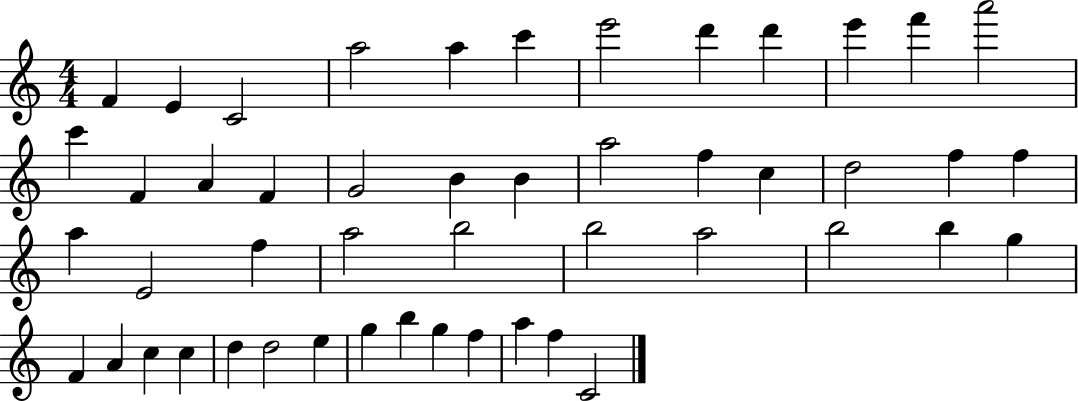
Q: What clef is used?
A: treble